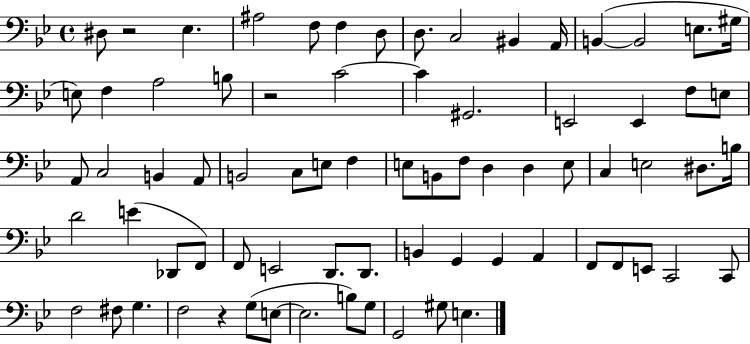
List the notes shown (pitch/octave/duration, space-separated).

D#3/e R/h Eb3/q. A#3/h F3/e F3/q D3/e D3/e. C3/h B#2/q A2/s B2/q B2/h E3/e. G#3/s E3/e F3/q A3/h B3/e R/h C4/h C4/q G#2/h. E2/h E2/q F3/e E3/e A2/e C3/h B2/q A2/e B2/h C3/e E3/e F3/q E3/e B2/e F3/e D3/q D3/q E3/e C3/q E3/h D#3/e. B3/s D4/h E4/q Db2/e F2/e F2/e E2/h D2/e. D2/e. B2/q G2/q G2/q A2/q F2/e F2/e E2/e C2/h C2/e F3/h F#3/e G3/q. F3/h R/q G3/e E3/e E3/h. B3/e G3/e G2/h G#3/e E3/q.